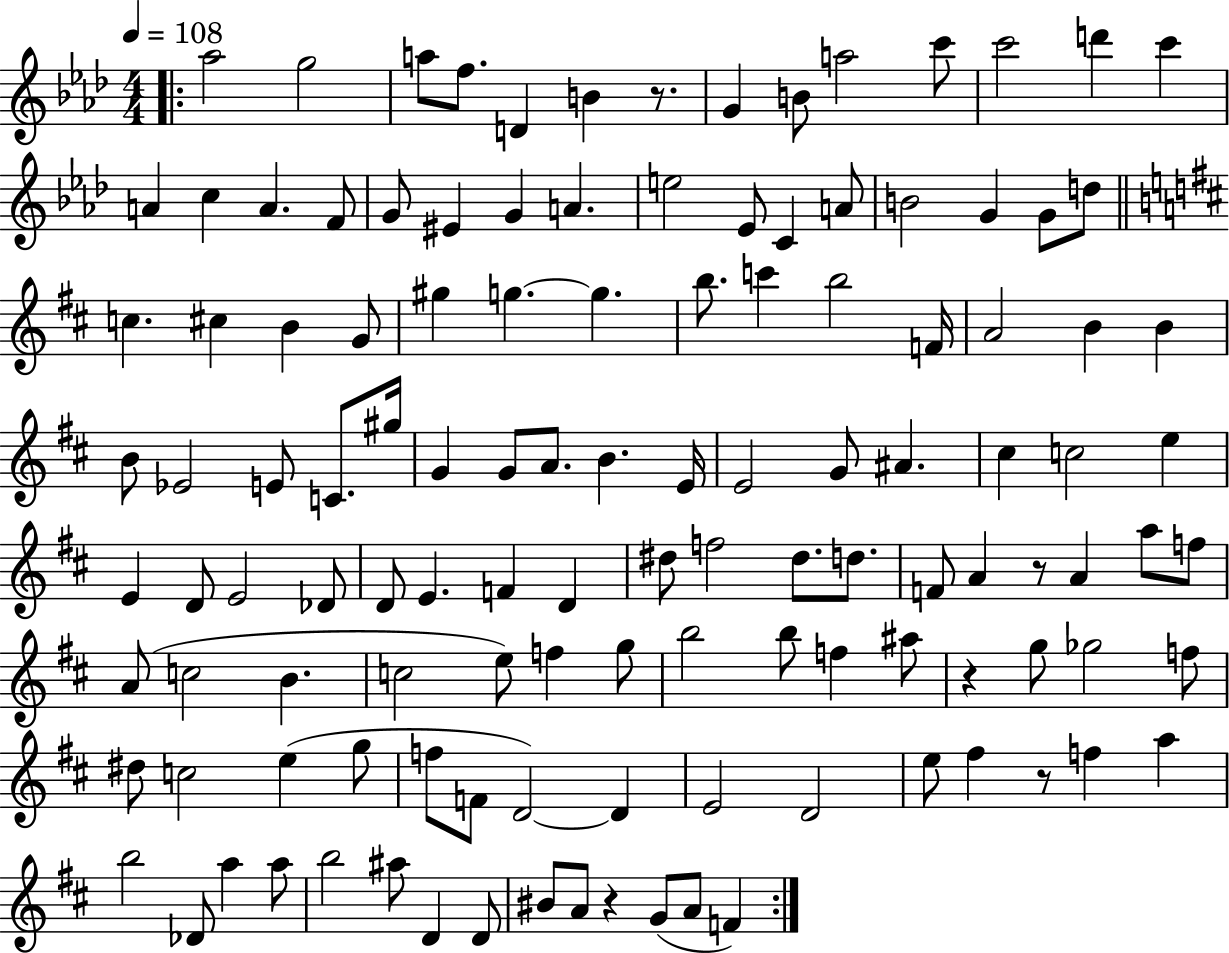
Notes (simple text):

Ab5/h G5/h A5/e F5/e. D4/q B4/q R/e. G4/q B4/e A5/h C6/e C6/h D6/q C6/q A4/q C5/q A4/q. F4/e G4/e E#4/q G4/q A4/q. E5/h Eb4/e C4/q A4/e B4/h G4/q G4/e D5/e C5/q. C#5/q B4/q G4/e G#5/q G5/q. G5/q. B5/e. C6/q B5/h F4/s A4/h B4/q B4/q B4/e Eb4/h E4/e C4/e. G#5/s G4/q G4/e A4/e. B4/q. E4/s E4/h G4/e A#4/q. C#5/q C5/h E5/q E4/q D4/e E4/h Db4/e D4/e E4/q. F4/q D4/q D#5/e F5/h D#5/e. D5/e. F4/e A4/q R/e A4/q A5/e F5/e A4/e C5/h B4/q. C5/h E5/e F5/q G5/e B5/h B5/e F5/q A#5/e R/q G5/e Gb5/h F5/e D#5/e C5/h E5/q G5/e F5/e F4/e D4/h D4/q E4/h D4/h E5/e F#5/q R/e F5/q A5/q B5/h Db4/e A5/q A5/e B5/h A#5/e D4/q D4/e B#4/e A4/e R/q G4/e A4/e F4/q